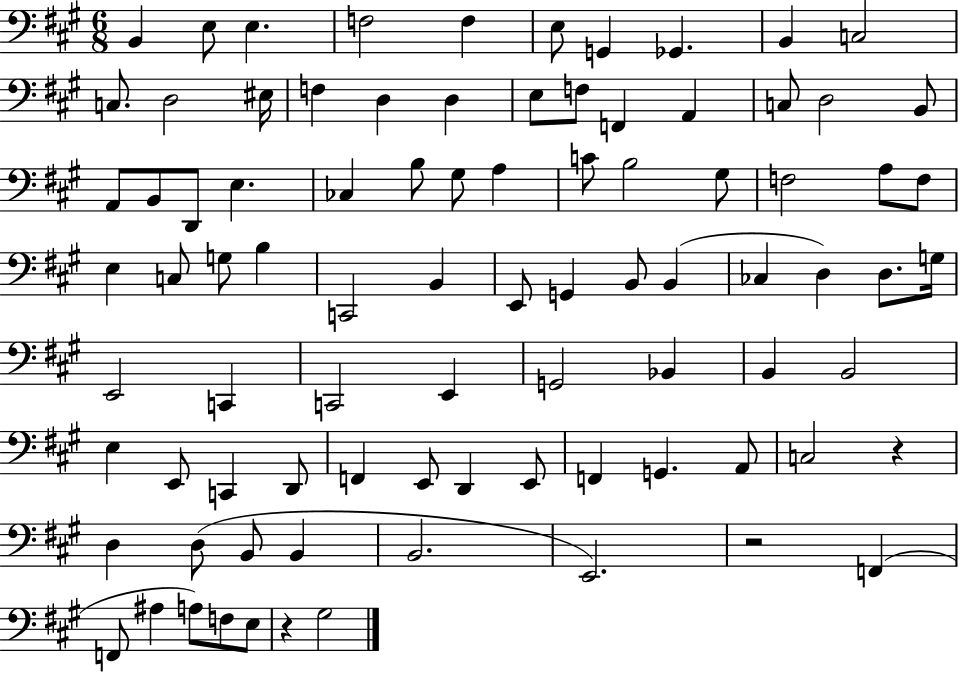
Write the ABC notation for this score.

X:1
T:
M:6/8
L:1/8
K:A clef=bass
B,,2 E, E,3 | =F,4 =F,2 | E, =G,,2 _G,,3 | B,,2 =C,4 |
=C,3/2 D,4 ^E,/2 | =F,2 D,2 D,2 | E, =F, =F,,2 A,,2 | =C, D,4 B,, |
A,, B,, D,, E,3 | _C,2 B, G, A,2 | =C B,4 G, | =F,4 A, =F, |
E,2 =C, =G, B,2 | =C,,4 B,,2 | E,, =G,,2 B,, (B,,2 | _C,2 D,2) D,3/2 =G,/2 |
E,,4 =C,,2 | =C,,4 E,,2 | =G,,4 _B,,2 | B,,2 B,,4 |
E,2 E,, =C,,2 D,, | =F,,2 E,, D,,2 E,, | =F,,2 =G,,3 A,, | =C,4 z2 |
D,2 (D, B,, B,,2 | B,,6 | E,,6) | z4 (=F,,2 |
=F,, ^A,2 =A,) =F, E, | z2 G,4 |]